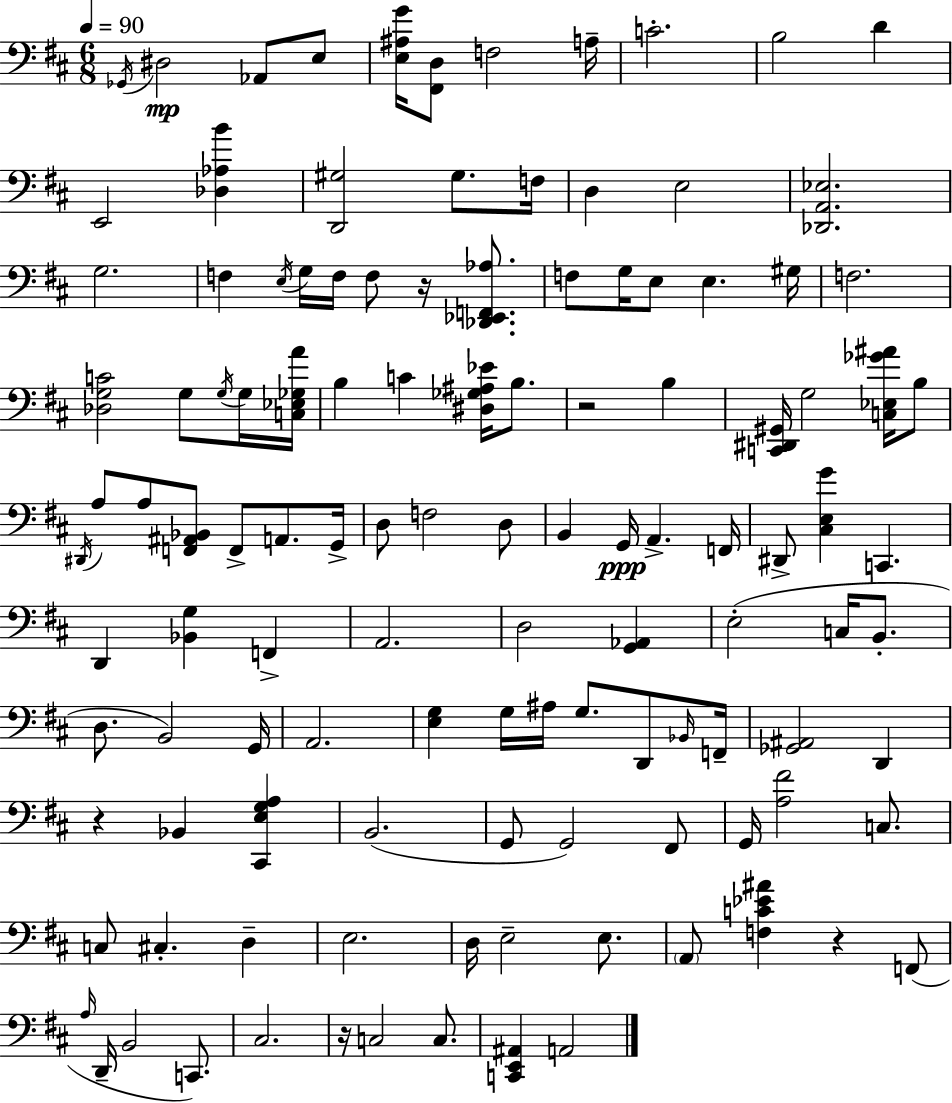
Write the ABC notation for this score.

X:1
T:
M:6/8
L:1/8
Q:1/4=90
K:D clef=bass
{/_G,,/2} !mp!^D,4 _A,, E, | [E,^A,G]/2 [F,,D,] =F,4 !tenuto!=A,/2 | .=C6 | B,4 D2 |
E,,4 [_D,_A,B]2 | [D,,^G,]4 ^G,3/2 =F,/2 | D,2 E,4 | [_D,,A,,_E,]6 |
G,6 | =F,2 {/E,/2} G,/2 =F,/2 =F, z/2 [_D,,_E,,=F,,_A,]3/2 | =F, G,/2 E, E,3 ^G,/2 | =F,6 |
[_D,G,=C]4 G, {/G,/2} G,/2 [=C,_E,_G,A]/2 | B,2 =C2 [^D,_G,^A,_E]/2 B,3/2 | z4 B,2 | [=C,,^D,,^G,,]/2 =G,4 [=C,_E,_G^A]/2 B, |
{/^D,,/2} A, A, [=F,,^A,,_B,,] !accent!=F,, =A,,3/2 !accent!G,,/2 | D, =F,4 D, | B,,2 !ppp!G,,/2 !accent!A,,3 =F,,/2 | !accent!^D,, [C,E,G]2 =C,,3 |
D,,2 [_B,,G,]2 !accent!=F,,2 | A,,6 | D,4 [G,,_A,,]2 | (.E,4 =C,/2 .B,,3/2 |
D,3/2 B,,4) G,,/2 | A,,6 | [E,G,]2 G,/2 ^A,/2 G,3/2 D,, {_B,,/2} !tenuto!=F,,/2 | [_G,,^A,,]4 D,,2 |
z2 _B,,2 [C,,E,G,A,]2 | (B,,6 | G,, G,,4) F,, | G,,/2 [A,F]4 =C,3/2 |
=C, .^C,3 !tenuto!D,2 | E,6 | D,/2 !tenuto!E,4 E,3/2 | A,, [=F,=C_E^A]2 z2 (=F,, |
{A,/2} !tenuto!D,,/2 B,,4 =C,,3/2) | C,6 | z/2 =C,4 =C,3/2 | [=C,,E,,^A,,]2 =A,,4 |]